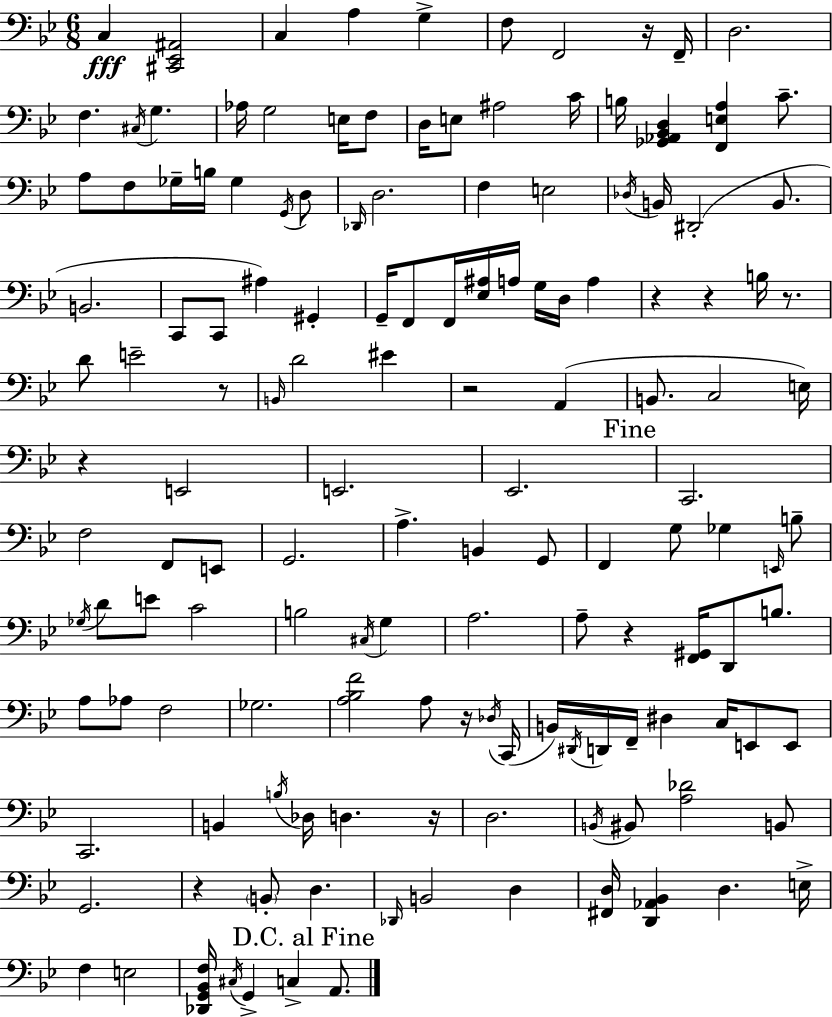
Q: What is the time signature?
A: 6/8